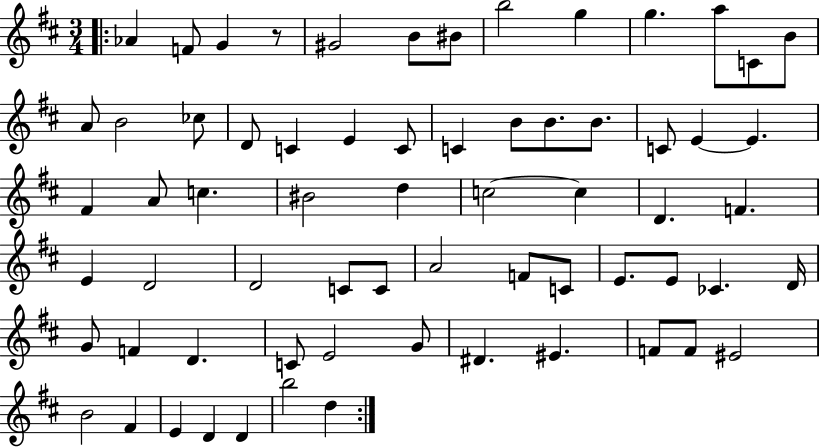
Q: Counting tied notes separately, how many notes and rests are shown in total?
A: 66